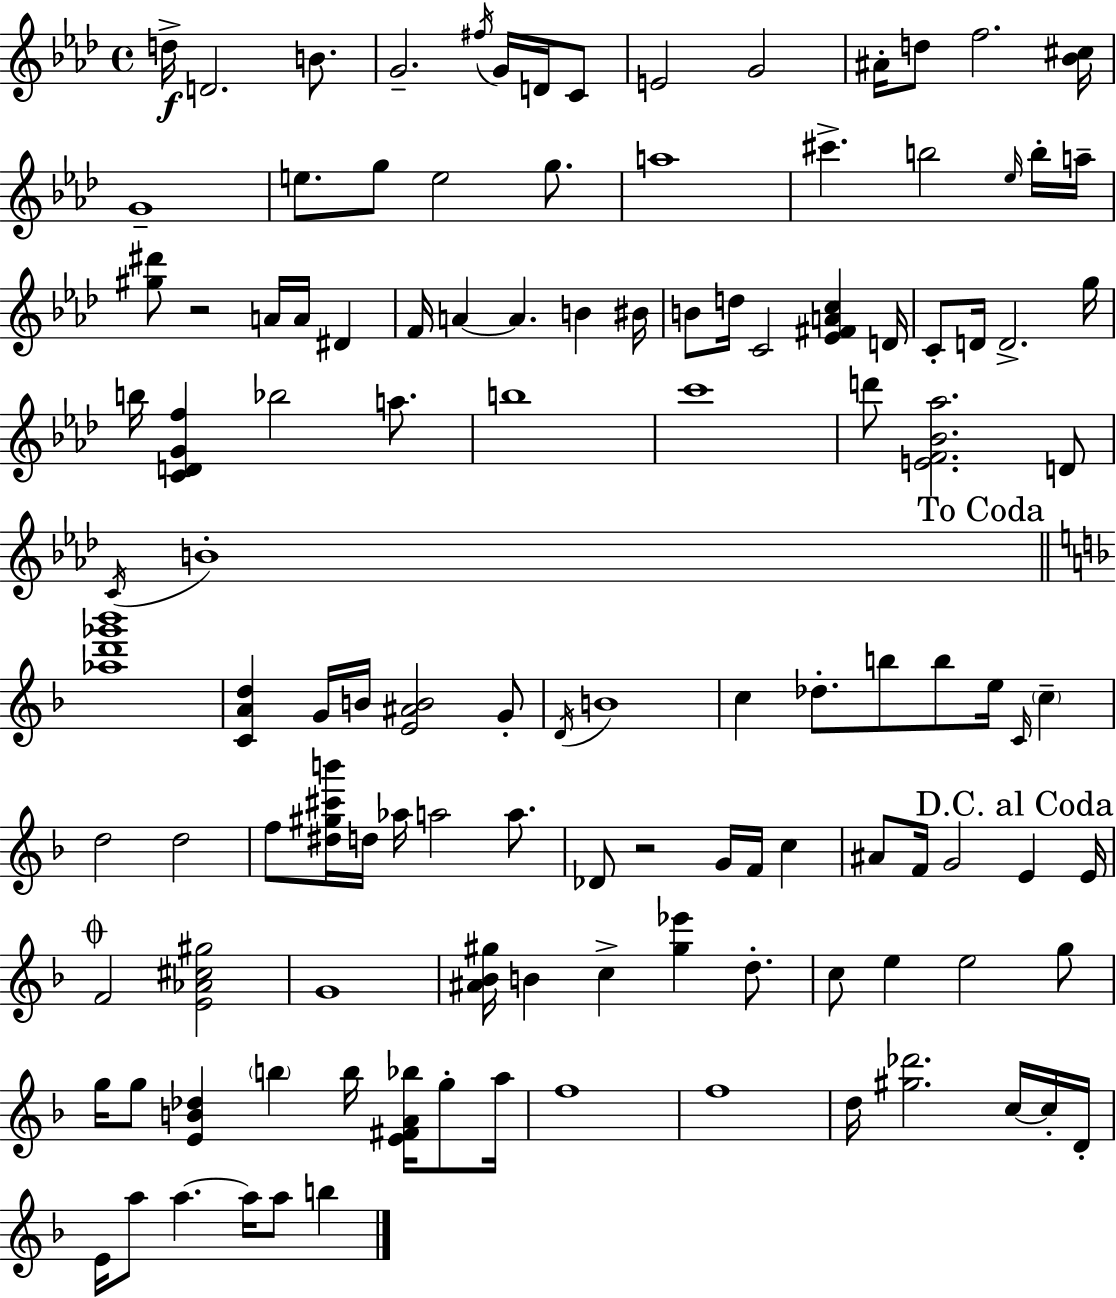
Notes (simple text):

D5/s D4/h. B4/e. G4/h. {F#5/s} G4/s D4/s C4/e E4/h G4/h A#4/s D5/e F5/h. [Bb4,C#5]/s G4/w E5/e. G5/e E5/h G5/e. A5/w C#6/q. B5/h {Eb5/s} B5/s A5/s [G#5,D#6]/e R/h A4/s A4/s D#4/q F4/s A4/q A4/q. B4/q B#4/s B4/e D5/s C4/h [Eb4,F#4,A4,C5]/q D4/s C4/e D4/s D4/h. G5/s B5/s [C4,D4,G4,F5]/q Bb5/h A5/e. B5/w C6/w D6/e [E4,F4,Bb4,Ab5]/h. D4/e {C4/s} B4/w [Ab5,D6,Gb6,Bb6]/w [C4,A4,D5]/q G4/s B4/s [E4,A#4,B4]/h G4/e {D4/s} B4/w C5/q Db5/e. B5/e B5/e E5/s {C4/s} C5/q D5/h D5/h F5/e [D#5,G#5,C#6,B6]/s D5/s Ab5/s A5/h A5/e. Db4/e R/h G4/s F4/s C5/q A#4/e F4/s G4/h E4/q E4/s F4/h [E4,Ab4,C#5,G#5]/h G4/w [A#4,Bb4,G#5]/s B4/q C5/q [G#5,Eb6]/q D5/e. C5/e E5/q E5/h G5/e G5/s G5/e [E4,B4,Db5]/q B5/q B5/s [E4,F#4,A4,Bb5]/s G5/e A5/s F5/w F5/w D5/s [G#5,Db6]/h. C5/s C5/s D4/s E4/s A5/e A5/q. A5/s A5/e B5/q